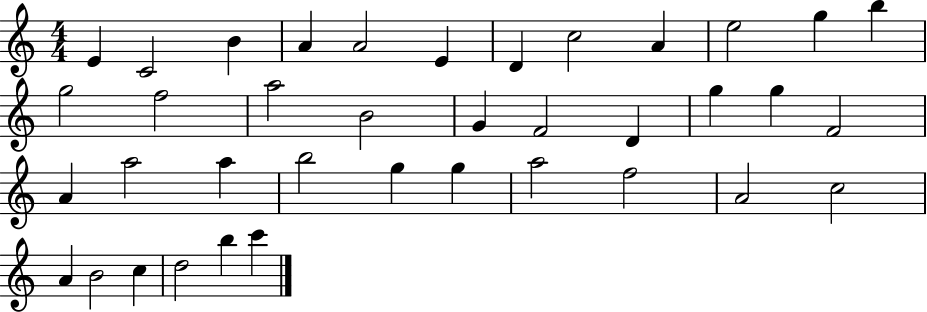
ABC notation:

X:1
T:
M:4/4
L:1/8
K:C
E2 C4 B2 | A2 A4 E2 | D2 c4 A2 | e4 g2 b2 |
g4 f4 | a4 B4 | G2 F4 D2 | g2 g2 F4 |
A2 a4 a2 | b4 g2 g2 | a4 f4 | A4 c4 |
A2 B4 c2 | d4 b2 c'2 |]